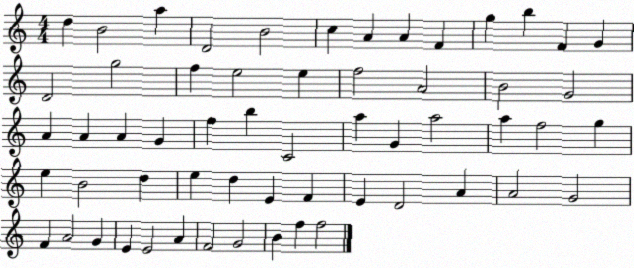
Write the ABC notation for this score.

X:1
T:
M:4/4
L:1/8
K:C
d2 B4 a2 | D4 B4 | c2 A2 A2 F2 | g2 b2 F2 G2 |
D4 g4 | f2 e4 e2 | f4 A4 | B4 G4 |
A2 A2 A2 G2 | f2 b2 C4 | a2 G2 a4 | a2 f4 g2 |
e2 B4 d2 | e2 d2 E2 F2 | E2 D4 A2 | A4 G4 |
F2 A4 G2 | E2 E4 A2 | F4 G4 | B2 f2 f4 |]